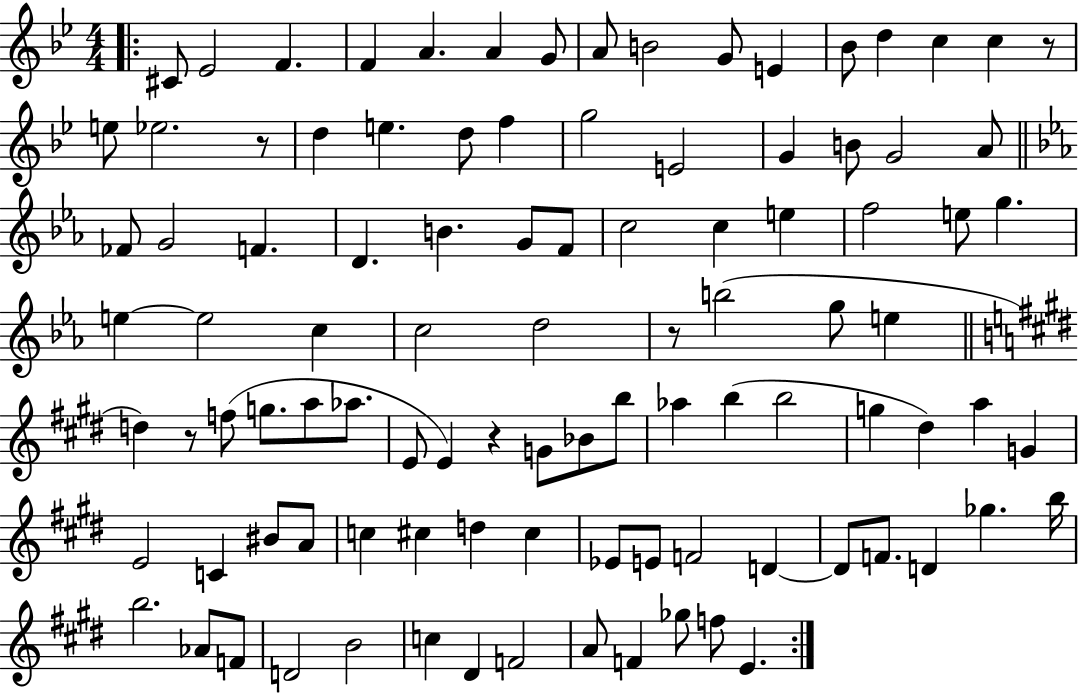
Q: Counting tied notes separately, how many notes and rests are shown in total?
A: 100